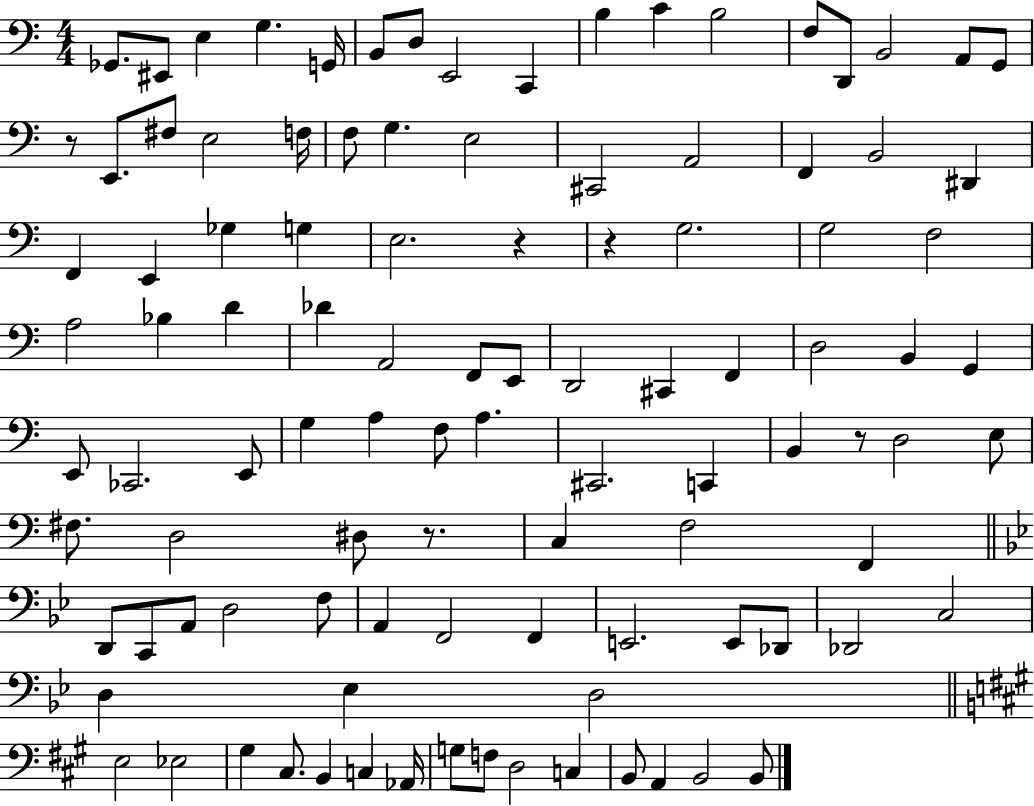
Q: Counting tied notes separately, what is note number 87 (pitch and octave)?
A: G#3